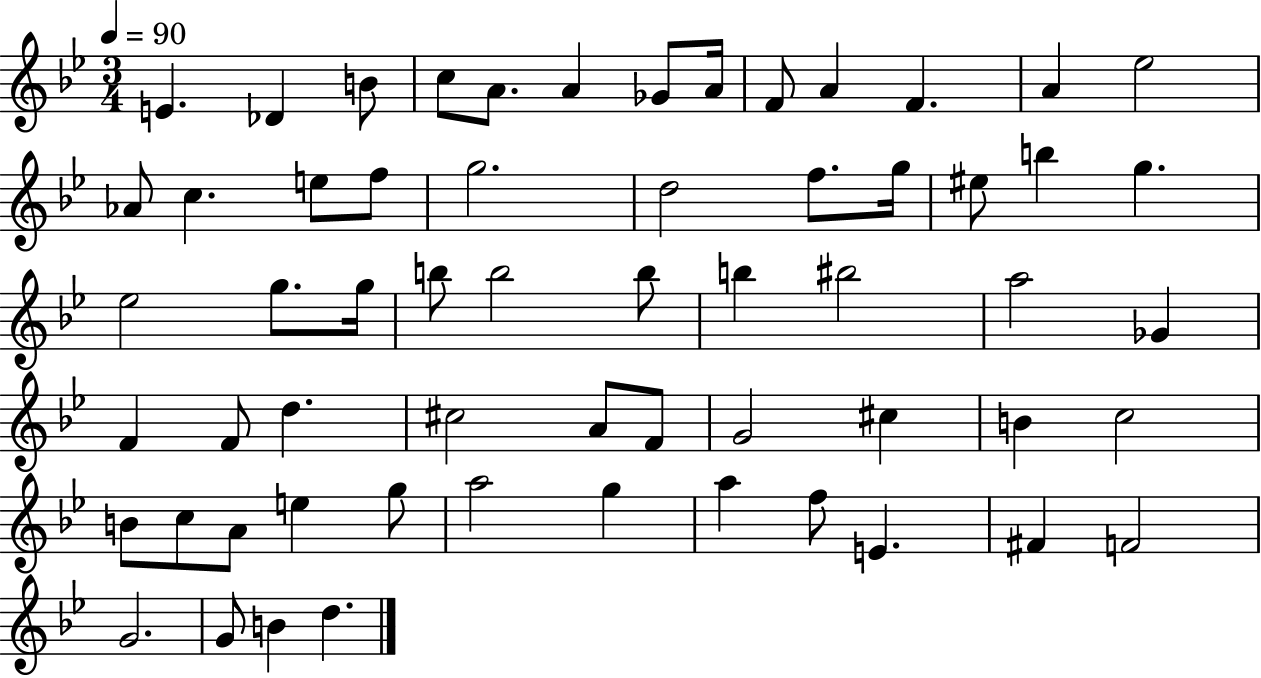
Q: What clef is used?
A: treble